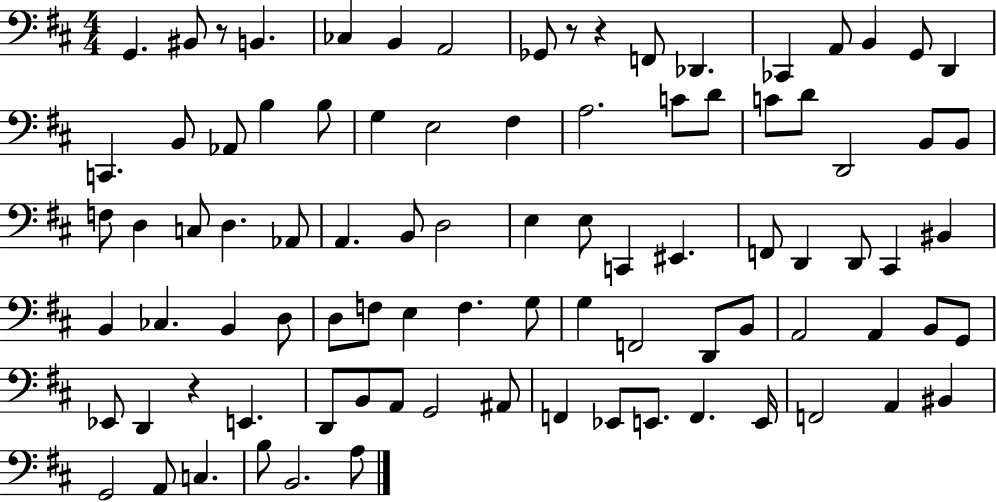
X:1
T:
M:4/4
L:1/8
K:D clef=bass
G,,3 ^B,, z =B,,3 | _C,2 B,,2 A,,4 | _G,, z z2 =F,, _D,,3 | _C,,2 A,, B,,2 G,, D,,2 |
=C,,3 B,, _A,, B,2 B, | G,2 E,4 F,2 | A,6 =C D | =C D D,,4 B,, B,, |
=F, D,2 =C, D,3 _A,, | A,,3 B,, D,4 | E,2 E, =C,,2 ^E,,3 | =F,, D,,2 D,, C,,2 ^B,,2 |
B,,2 _C,3 B,,2 D, | D, =F, E,2 =F,3 G, | G,2 =F,,4 D,, B,, | A,,4 A,,2 B,, G,, |
_E,, D,,2 z2 =E,,3 | D,, B,, A,, G,,4 ^A,, | =F,,2 _E,, =E,,3/2 =F,,3 =E,,/2 | =F,,4 A,,2 ^B,,2 |
G,,4 A,, =C,3 | B, B,,6 A, |]